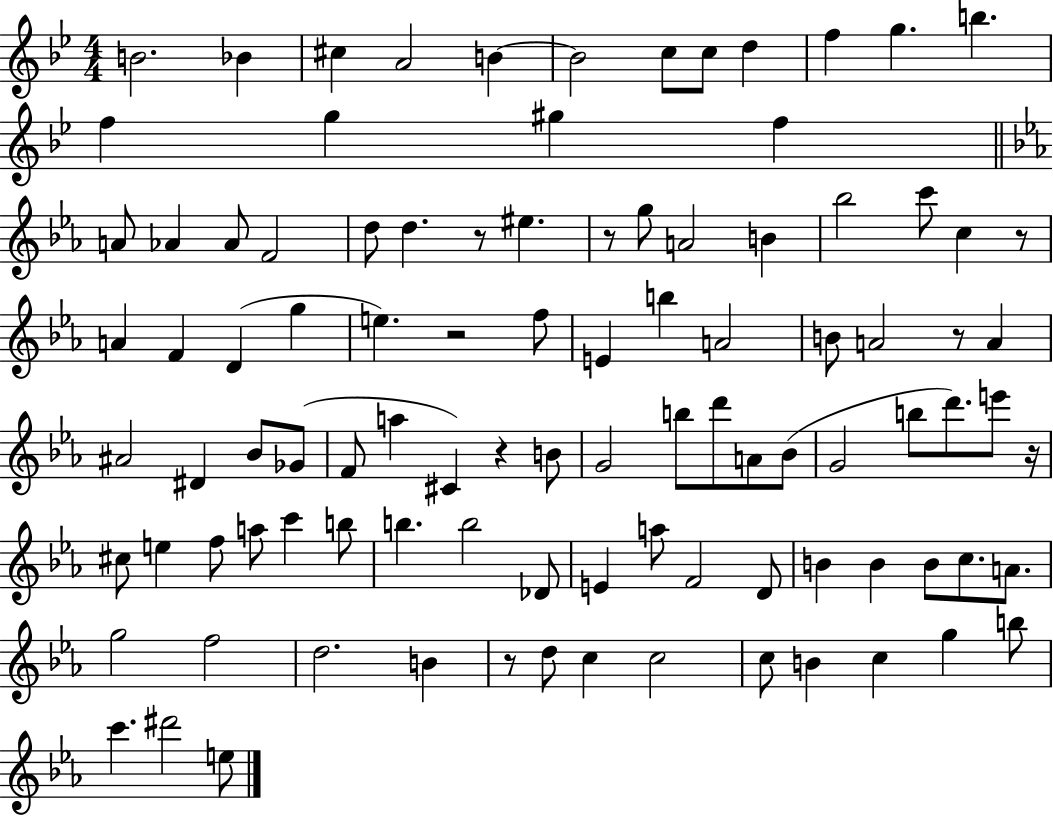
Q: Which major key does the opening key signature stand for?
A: Bb major